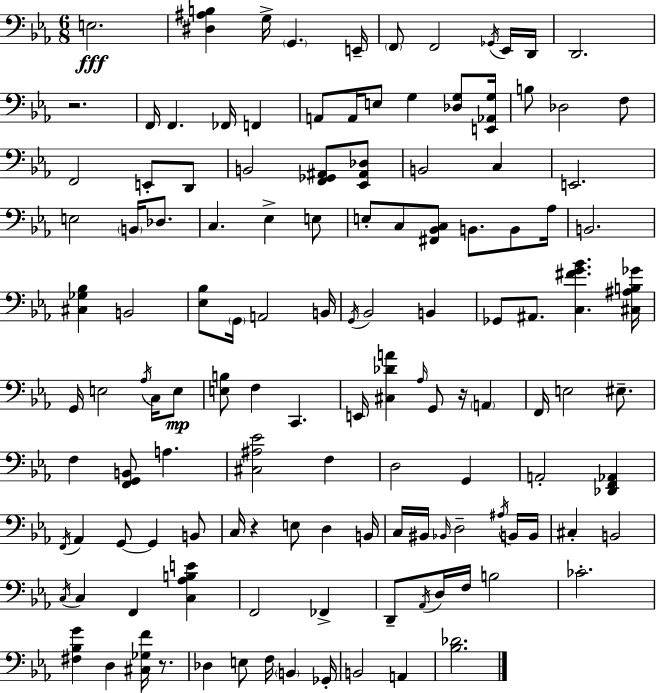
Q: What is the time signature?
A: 6/8